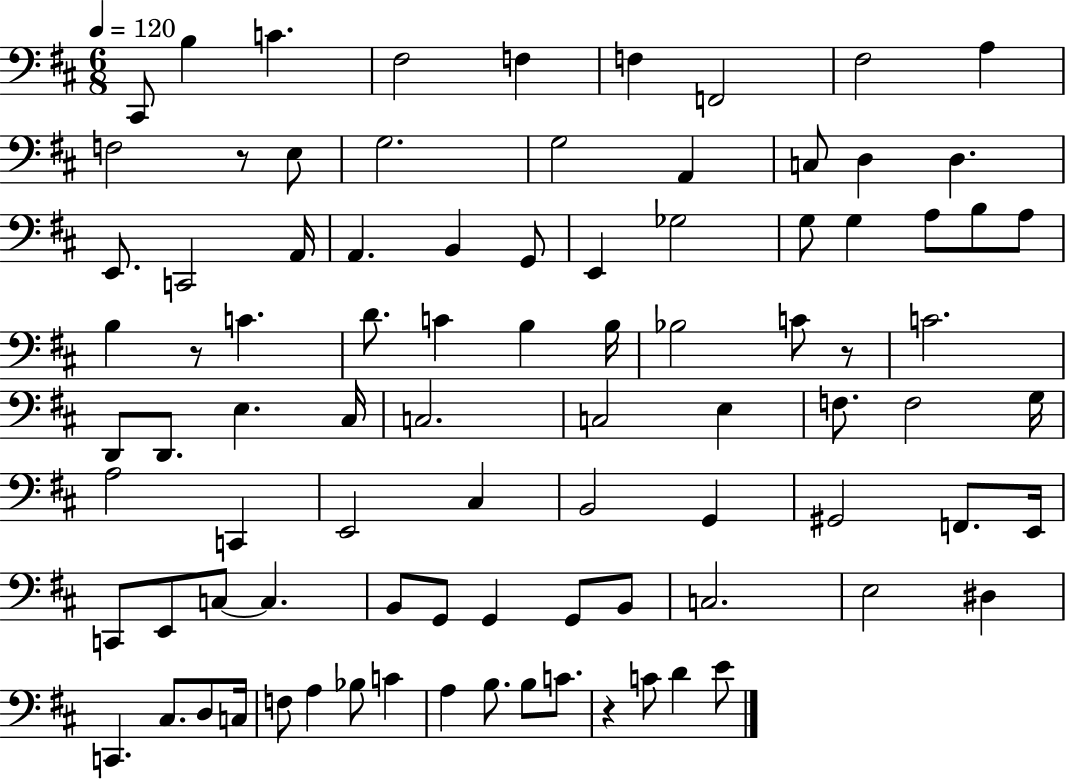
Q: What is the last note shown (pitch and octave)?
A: E4